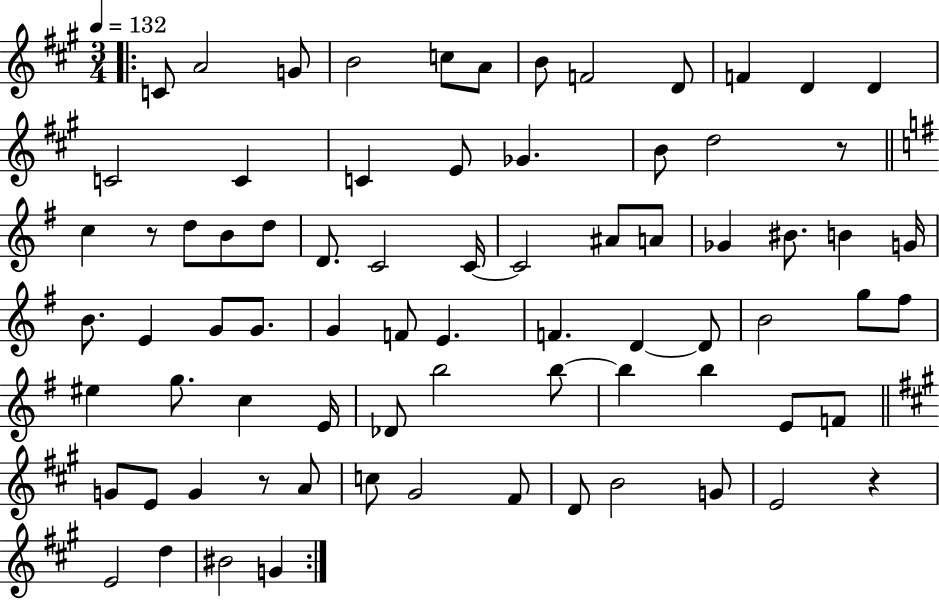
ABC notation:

X:1
T:
M:3/4
L:1/8
Q:1/4=132
K:A
|: =C A4 =G | B4 =c A | B =F4 D | =F2 D2 D2 |
=C4 =C2 | =C2 E _G3 | B d4 z ||
K:G
c2 z d B d | D3/2 C4 C/2- | C4 ^A =A | _G2 ^B3/2 =B2 =G/2 |
B3/2 E2 G G3/2 | G2 =F E3 | =F3 D2- D | B4 g f |
^e2 g3/2 c2 =E/2 | _D b4 b- | b2 b2 E =F ||
K:A
=G E =G2 z A | =c G4 F | D B4 =G | E4 z2 |
E4 d2 | ^B4 =G2 :|